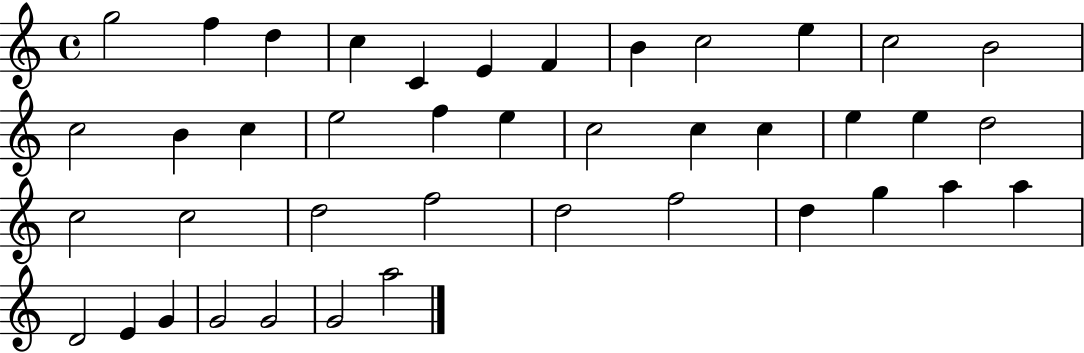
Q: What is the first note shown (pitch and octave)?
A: G5